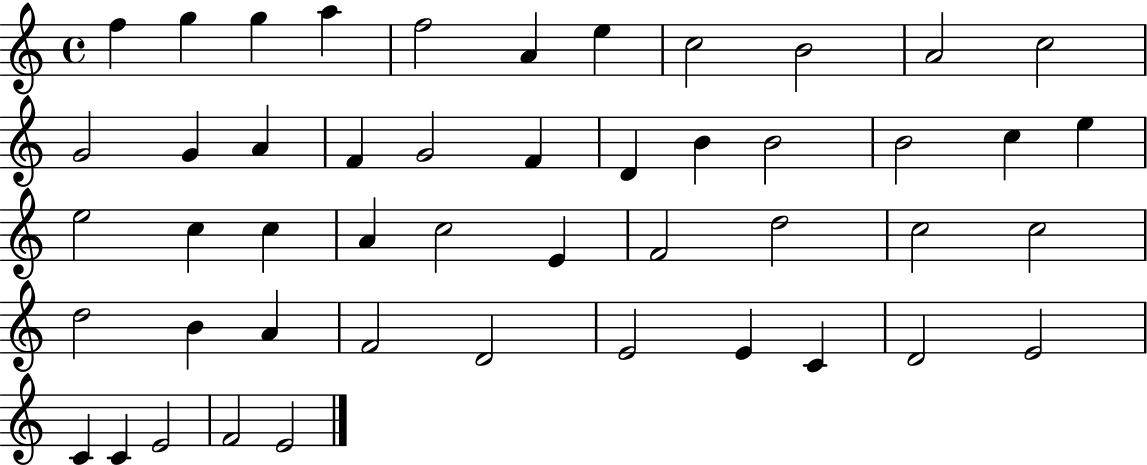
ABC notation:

X:1
T:
M:C
L:1/8
K:C
f2 g2 g2 a2 | f4 A2 e2 | c4 B4 | A4 c4 |
G4 G2 A2 | F2 G4 F2 | D2 B2 B4 | B4 c2 e2 |
e4 c2 c2 | A2 c4 E2 | F4 d4 | c4 c4 |
d4 B2 A2 | F4 D4 | E4 E2 C2 | D4 E4 |
C2 C2 E4 | F4 E4 |]